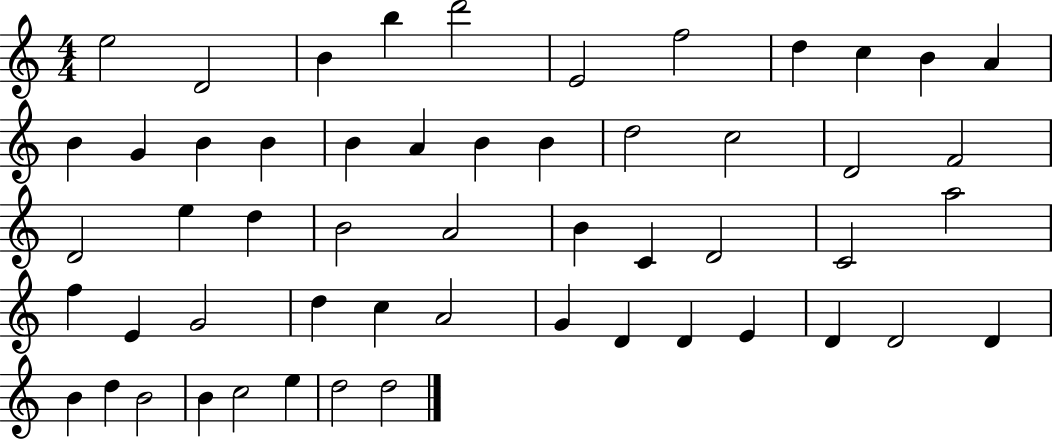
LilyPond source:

{
  \clef treble
  \numericTimeSignature
  \time 4/4
  \key c \major
  e''2 d'2 | b'4 b''4 d'''2 | e'2 f''2 | d''4 c''4 b'4 a'4 | \break b'4 g'4 b'4 b'4 | b'4 a'4 b'4 b'4 | d''2 c''2 | d'2 f'2 | \break d'2 e''4 d''4 | b'2 a'2 | b'4 c'4 d'2 | c'2 a''2 | \break f''4 e'4 g'2 | d''4 c''4 a'2 | g'4 d'4 d'4 e'4 | d'4 d'2 d'4 | \break b'4 d''4 b'2 | b'4 c''2 e''4 | d''2 d''2 | \bar "|."
}